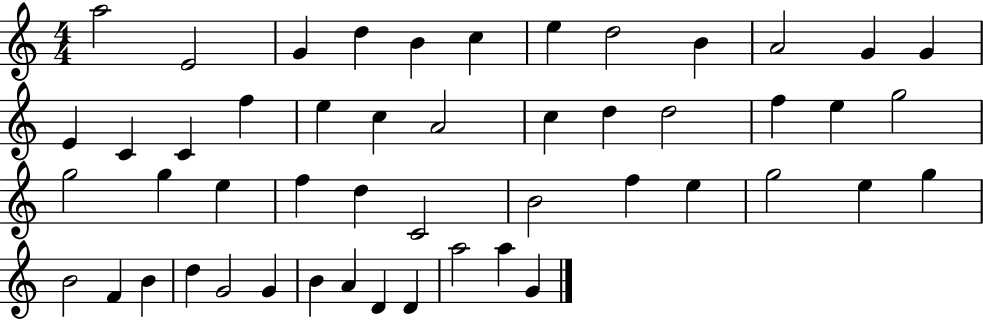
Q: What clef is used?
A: treble